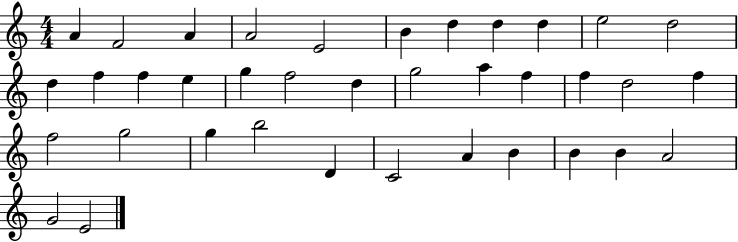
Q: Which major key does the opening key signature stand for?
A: C major